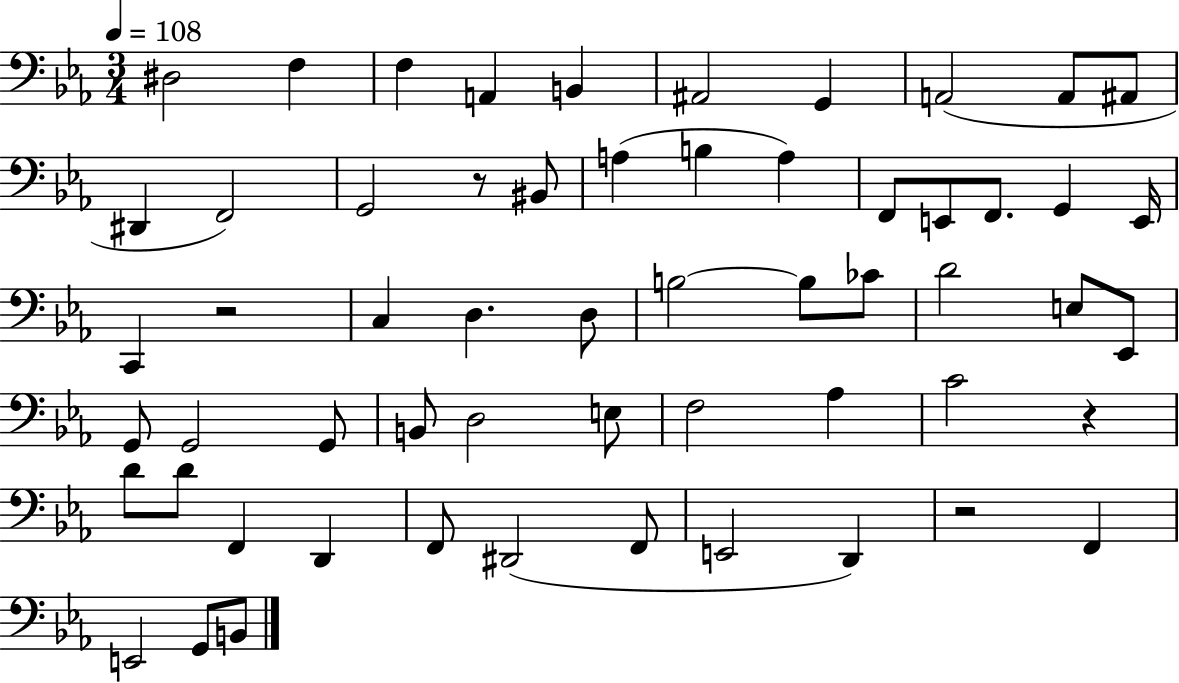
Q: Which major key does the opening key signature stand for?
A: Eb major